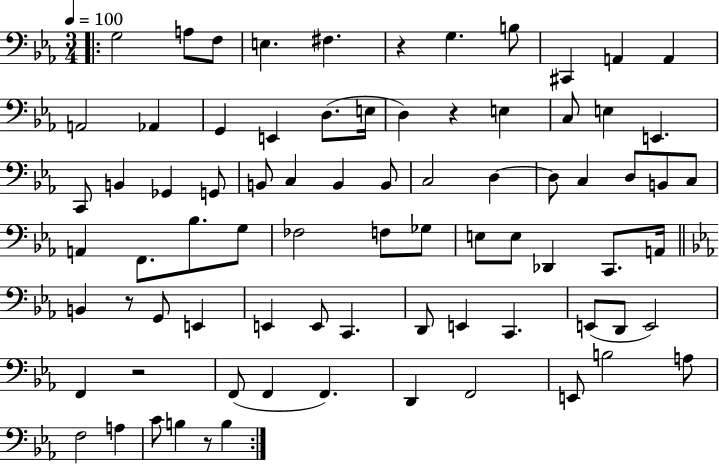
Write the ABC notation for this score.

X:1
T:
M:3/4
L:1/8
Q:1/4=100
K:Eb clef=bass
|: G,4 =A, F, | =E,3 ^F,3 | z2 G,3 =B, | ^C,,2 =A,,2 =A,,2 |
=A,,4 _A,,2 | G,,2 =E,,2 (D,3/2 =E,/2 | D,2) z2 =E,2 | C, =E,2 =E,,3 |
C,, =B,,2 _G,,2 =G,, | =B,, C,2 =B,,2 =B,, | C,4 D,2- | D, C,2 D, =B,, C, |
=A,,2 F,,3/2 B,3/2 G, | _F,4 =F, _G, | =E, =E, _D,,2 C,,3/2 =A,,/2 ||
K:Eb clef=bass
=B,,2 z G,, =E,,2 | =E,,2 =E,, C,,3 | D,, =E,,2 C,,3 | (=E,, D,, =E,,4) |
F,,2 z4 | (F,, F,,2 F,,3) | D,,2 F,,4 | =E,, =B,4 =A, |
F,4 =A,2 | C =B,2 z =B,2 :|